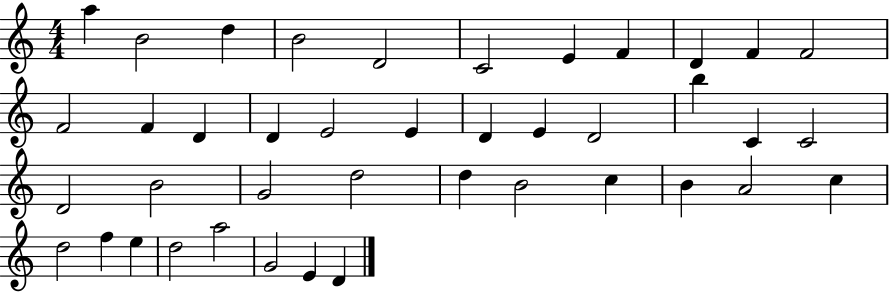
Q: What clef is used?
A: treble